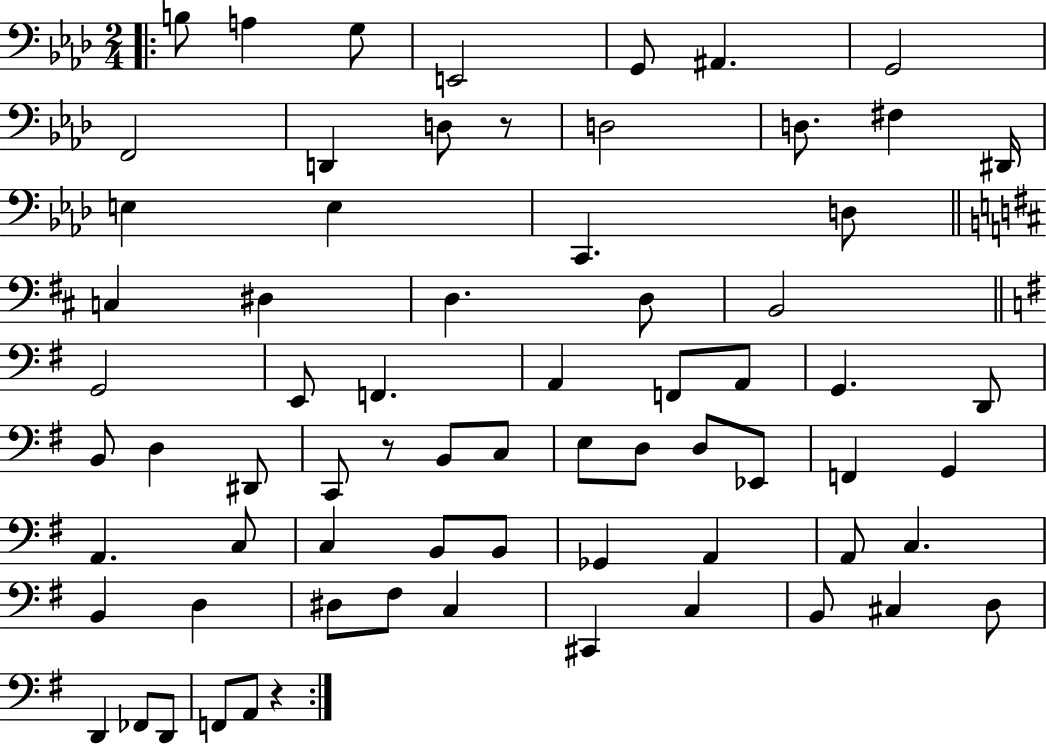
B3/e A3/q G3/e E2/h G2/e A#2/q. G2/h F2/h D2/q D3/e R/e D3/h D3/e. F#3/q D#2/s E3/q E3/q C2/q. D3/e C3/q D#3/q D3/q. D3/e B2/h G2/h E2/e F2/q. A2/q F2/e A2/e G2/q. D2/e B2/e D3/q D#2/e C2/e R/e B2/e C3/e E3/e D3/e D3/e Eb2/e F2/q G2/q A2/q. C3/e C3/q B2/e B2/e Gb2/q A2/q A2/e C3/q. B2/q D3/q D#3/e F#3/e C3/q C#2/q C3/q B2/e C#3/q D3/e D2/q Fb2/e D2/e F2/e A2/e R/q